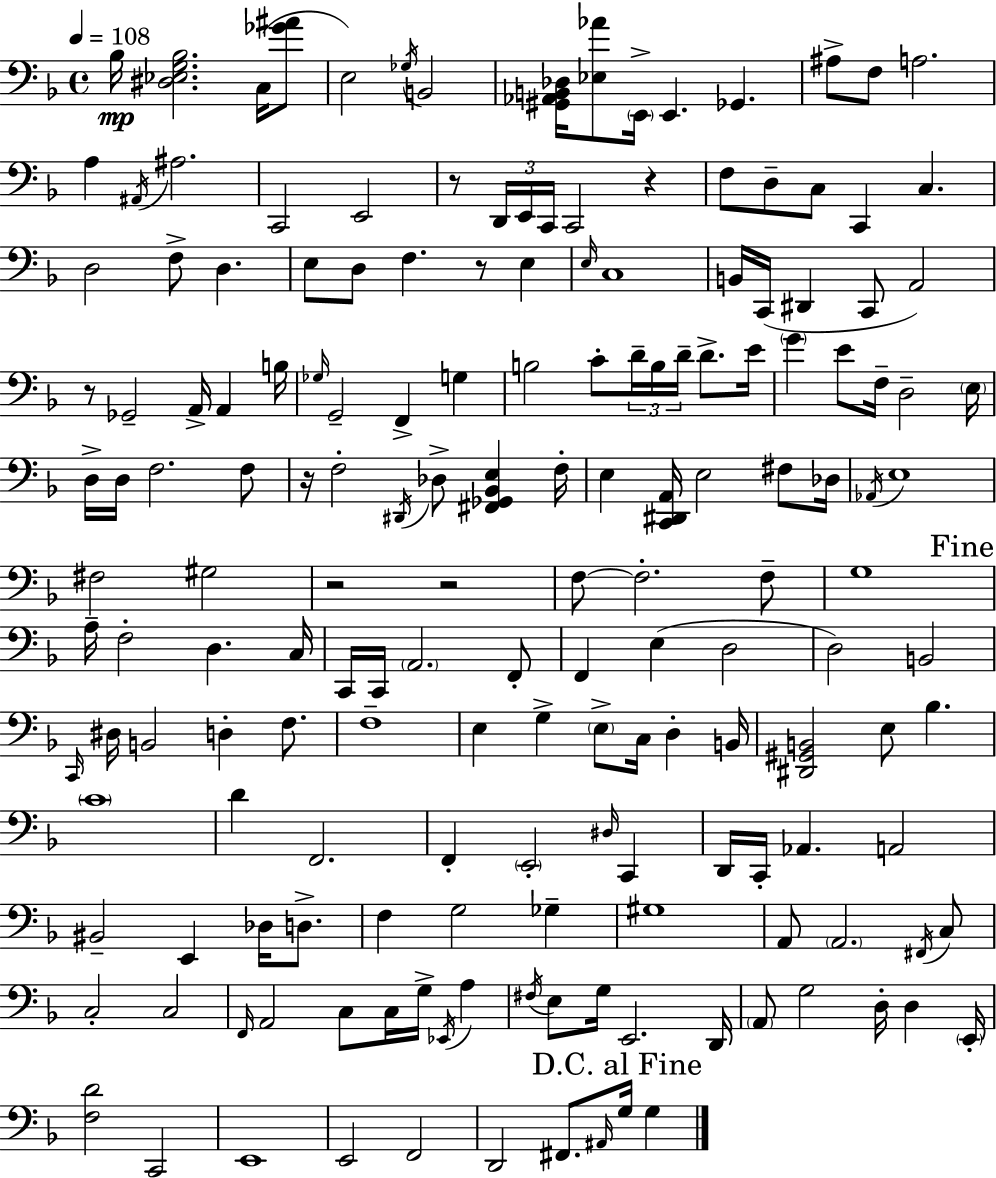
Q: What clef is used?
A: bass